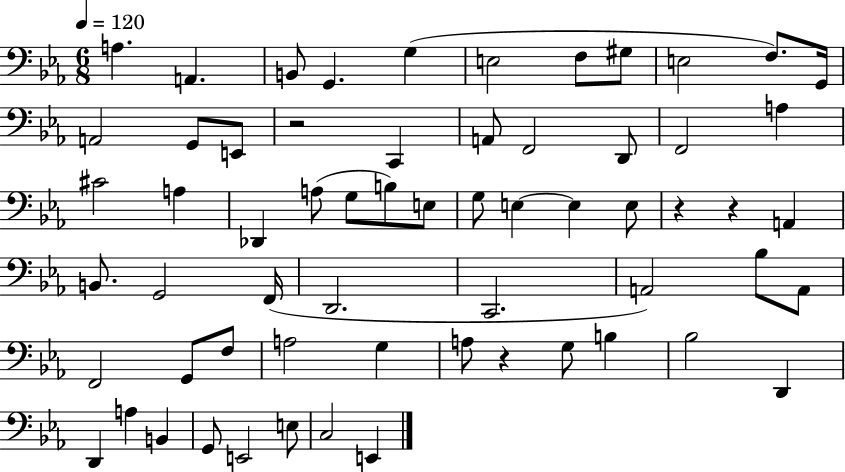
{
  \clef bass
  \numericTimeSignature
  \time 6/8
  \key ees \major
  \tempo 4 = 120
  a4. a,4. | b,8 g,4. g4( | e2 f8 gis8 | e2 f8.) g,16 | \break a,2 g,8 e,8 | r2 c,4 | a,8 f,2 d,8 | f,2 a4 | \break cis'2 a4 | des,4 a8( g8 b8) e8 | g8 e4~ e4 e8 | r4 r4 a,4 | \break b,8. g,2 f,16( | d,2. | c,2. | a,2) bes8 a,8 | \break f,2 g,8 f8 | a2 g4 | a8 r4 g8 b4 | bes2 d,4 | \break d,4 a4 b,4 | g,8 e,2 e8 | c2 e,4 | \bar "|."
}